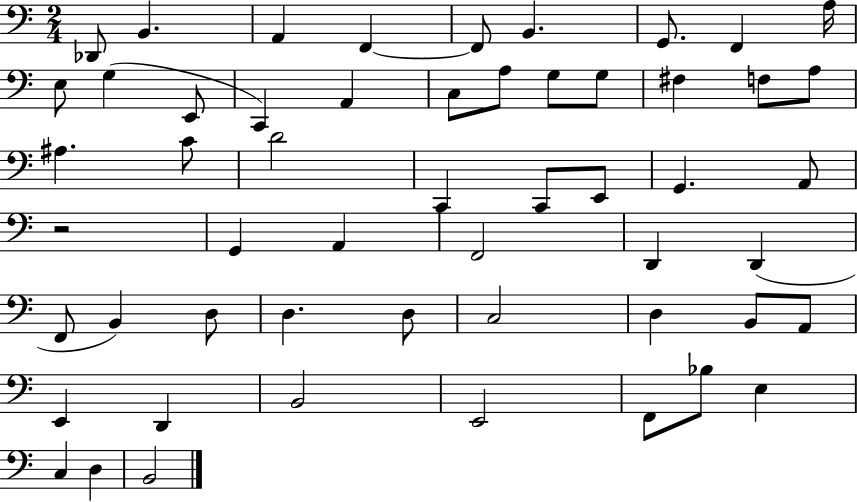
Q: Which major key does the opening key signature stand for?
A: C major